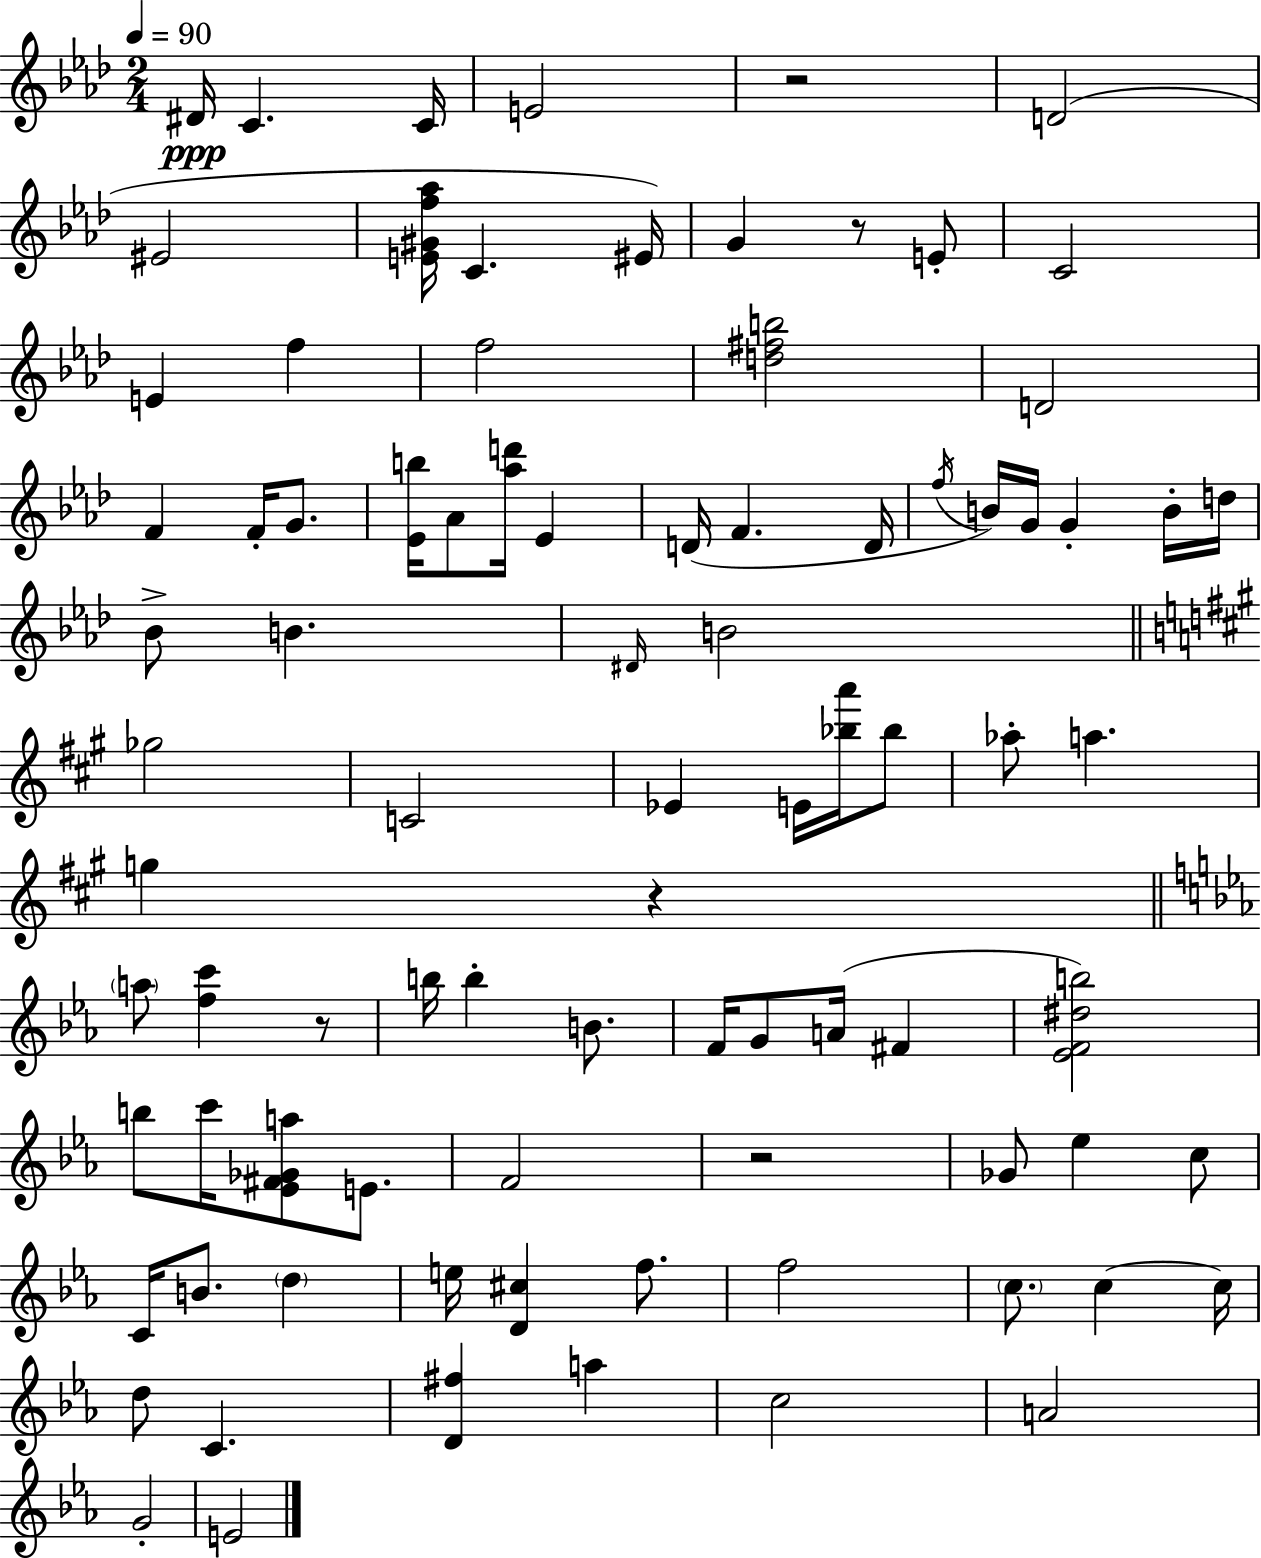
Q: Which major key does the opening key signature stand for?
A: Ab major